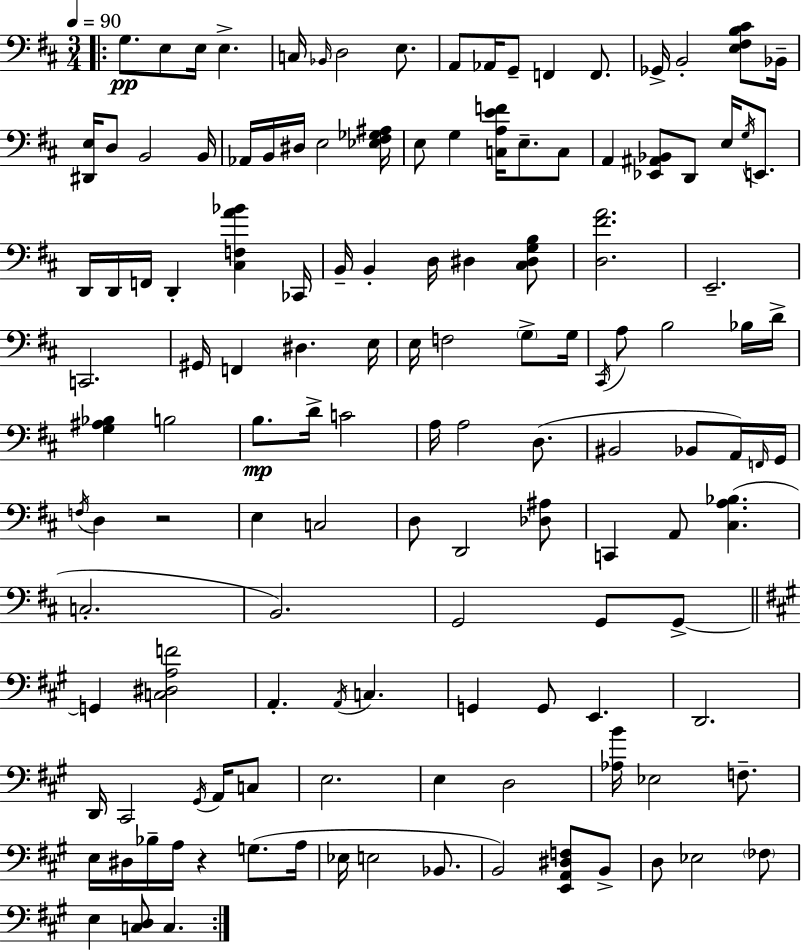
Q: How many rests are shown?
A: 2